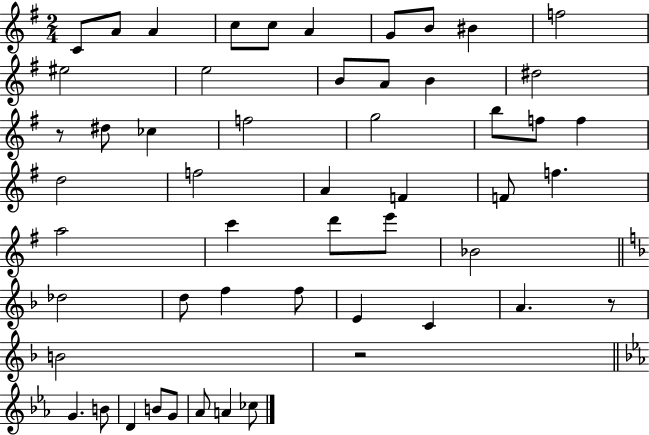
X:1
T:
M:2/4
L:1/8
K:G
C A A2 | c c A2 | G B ^B2 | =f4 |
^e4 | e4 | B A B2 | ^d4 |
z ^d _c2 | =f4 | g4 | b =f =f2 |
d4 | =f4 | A2 =F2 | =F =f3 |
a4 | c'2 d' e' | _B4 ||
K:F
_d4 | d f2 f | E2 C2 | A3 z |
=B4 | z4 ||
K:Eb
G3 =B | D2 =B G | A =A2 _c |]